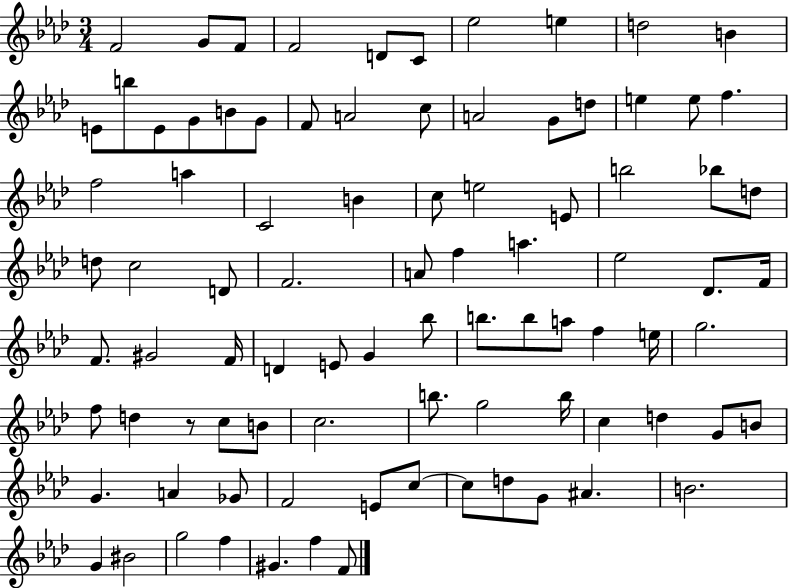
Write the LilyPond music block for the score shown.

{
  \clef treble
  \numericTimeSignature
  \time 3/4
  \key aes \major
  f'2 g'8 f'8 | f'2 d'8 c'8 | ees''2 e''4 | d''2 b'4 | \break e'8 b''8 e'8 g'8 b'8 g'8 | f'8 a'2 c''8 | a'2 g'8 d''8 | e''4 e''8 f''4. | \break f''2 a''4 | c'2 b'4 | c''8 e''2 e'8 | b''2 bes''8 d''8 | \break d''8 c''2 d'8 | f'2. | a'8 f''4 a''4. | ees''2 des'8. f'16 | \break f'8. gis'2 f'16 | d'4 e'8 g'4 bes''8 | b''8. b''8 a''8 f''4 e''16 | g''2. | \break f''8 d''4 r8 c''8 b'8 | c''2. | b''8. g''2 b''16 | c''4 d''4 g'8 b'8 | \break g'4. a'4 ges'8 | f'2 e'8 c''8~ | c''8 d''8 g'8 ais'4. | b'2. | \break g'4 bis'2 | g''2 f''4 | gis'4. f''4 f'8 | \bar "|."
}